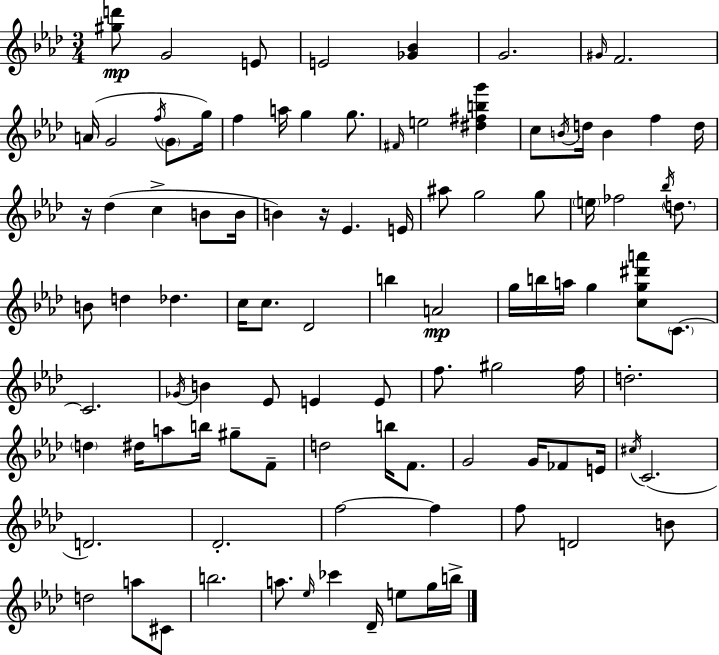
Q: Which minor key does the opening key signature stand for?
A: F minor